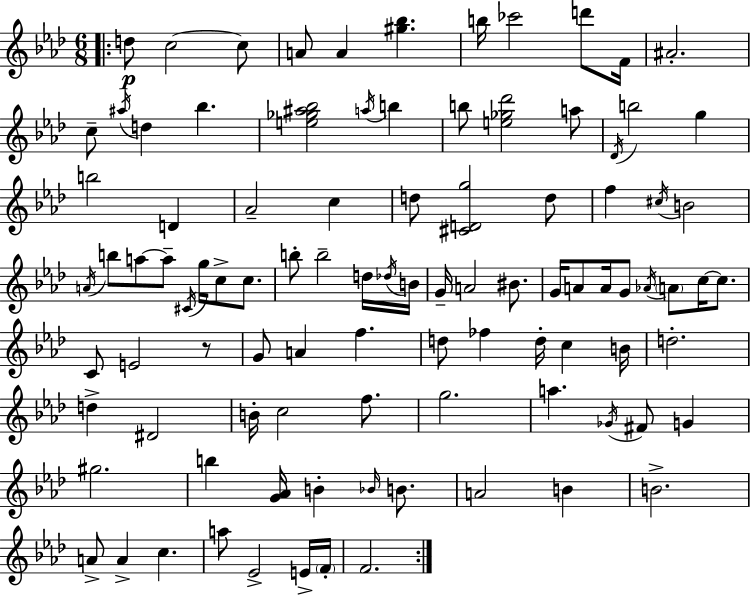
{
  \clef treble
  \numericTimeSignature
  \time 6/8
  \key aes \major
  \repeat volta 2 { \bar ".|:" d''8\p c''2~ c''8 | a'8 a'4 <gis'' bes''>4. | b''16 ces'''2 d'''8 f'16 | ais'2.-. | \break c''8-- \acciaccatura { ais''16 } d''4 bes''4. | <e'' ges'' ais'' bes''>2 \acciaccatura { a''16 } b''4 | b''8 <e'' ges'' des'''>2 a''8 | \acciaccatura { des'16 } b''2 g''4 | \break b''2 d'4 | aes'2-- c''4 | d''8 <cis' d' g''>2 d''8 | f''4 \acciaccatura { cis''16 } b'2 | \break \acciaccatura { a'16 } b''8 a''8~ a''8-- \acciaccatura { cis'16 } g''16 c''8-> c''8. | b''8-. b''2-- d''16 \acciaccatura { des''16 } b'16 | g'16-- a'2 bis'8. | g'16 a'8 a'16 g'8 \acciaccatura { aes'16 } \parenthesize a'8 c''16~ c''8. | \break c'8 e'2 r8 | g'8 a'4 f''4. | d''8 fes''4 d''16-. c''4 b'16 | d''2.-. | \break d''4-> dis'2 | b'16-. c''2 f''8. | g''2. | a''4. \acciaccatura { ges'16 } fis'8 g'4 | \break gis''2. | b''4 <g' aes'>16 b'4-. \grace { bes'16 } b'8. | a'2 b'4 | b'2.-> | \break a'8-> a'4-> c''4. | a''8 ees'2-> e'16-> \parenthesize f'16-. | f'2. | }
}